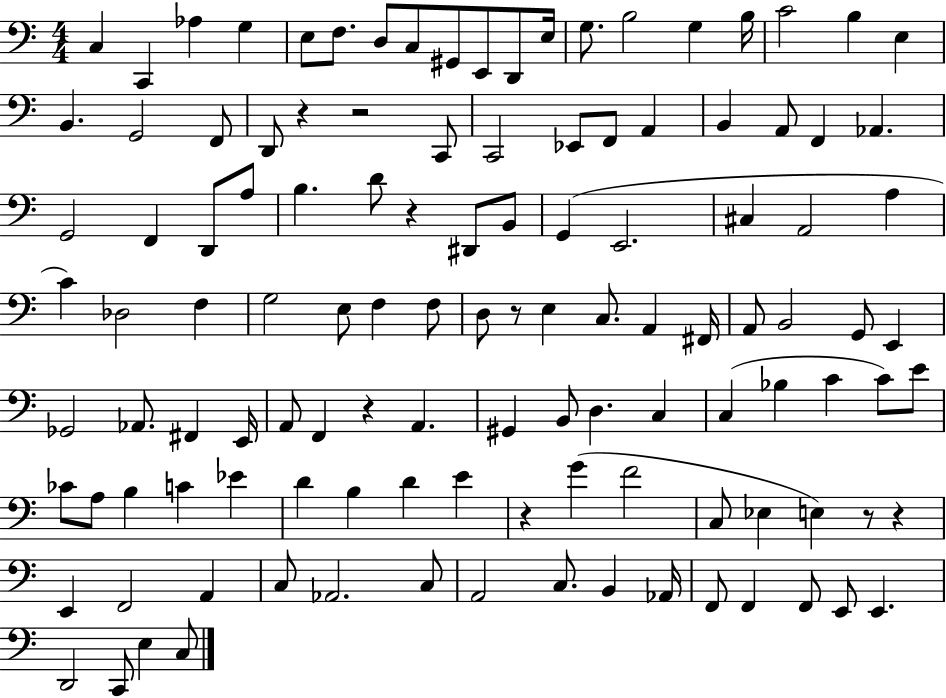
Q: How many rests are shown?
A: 8